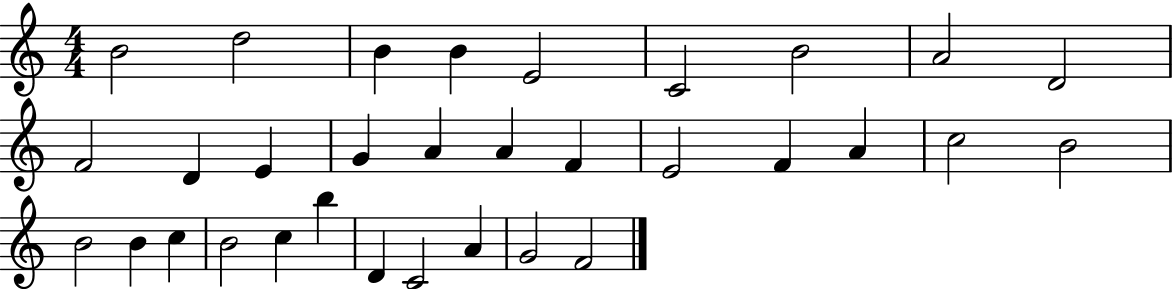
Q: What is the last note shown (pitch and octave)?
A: F4